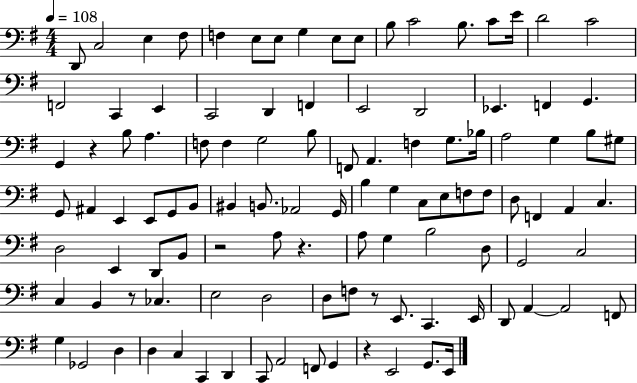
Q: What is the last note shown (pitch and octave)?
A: E2